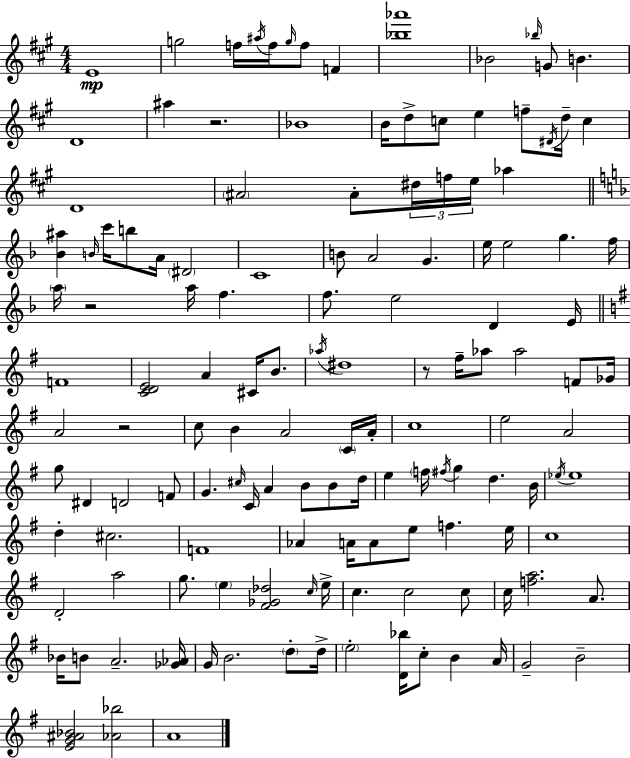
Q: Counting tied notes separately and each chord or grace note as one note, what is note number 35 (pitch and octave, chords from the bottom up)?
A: B5